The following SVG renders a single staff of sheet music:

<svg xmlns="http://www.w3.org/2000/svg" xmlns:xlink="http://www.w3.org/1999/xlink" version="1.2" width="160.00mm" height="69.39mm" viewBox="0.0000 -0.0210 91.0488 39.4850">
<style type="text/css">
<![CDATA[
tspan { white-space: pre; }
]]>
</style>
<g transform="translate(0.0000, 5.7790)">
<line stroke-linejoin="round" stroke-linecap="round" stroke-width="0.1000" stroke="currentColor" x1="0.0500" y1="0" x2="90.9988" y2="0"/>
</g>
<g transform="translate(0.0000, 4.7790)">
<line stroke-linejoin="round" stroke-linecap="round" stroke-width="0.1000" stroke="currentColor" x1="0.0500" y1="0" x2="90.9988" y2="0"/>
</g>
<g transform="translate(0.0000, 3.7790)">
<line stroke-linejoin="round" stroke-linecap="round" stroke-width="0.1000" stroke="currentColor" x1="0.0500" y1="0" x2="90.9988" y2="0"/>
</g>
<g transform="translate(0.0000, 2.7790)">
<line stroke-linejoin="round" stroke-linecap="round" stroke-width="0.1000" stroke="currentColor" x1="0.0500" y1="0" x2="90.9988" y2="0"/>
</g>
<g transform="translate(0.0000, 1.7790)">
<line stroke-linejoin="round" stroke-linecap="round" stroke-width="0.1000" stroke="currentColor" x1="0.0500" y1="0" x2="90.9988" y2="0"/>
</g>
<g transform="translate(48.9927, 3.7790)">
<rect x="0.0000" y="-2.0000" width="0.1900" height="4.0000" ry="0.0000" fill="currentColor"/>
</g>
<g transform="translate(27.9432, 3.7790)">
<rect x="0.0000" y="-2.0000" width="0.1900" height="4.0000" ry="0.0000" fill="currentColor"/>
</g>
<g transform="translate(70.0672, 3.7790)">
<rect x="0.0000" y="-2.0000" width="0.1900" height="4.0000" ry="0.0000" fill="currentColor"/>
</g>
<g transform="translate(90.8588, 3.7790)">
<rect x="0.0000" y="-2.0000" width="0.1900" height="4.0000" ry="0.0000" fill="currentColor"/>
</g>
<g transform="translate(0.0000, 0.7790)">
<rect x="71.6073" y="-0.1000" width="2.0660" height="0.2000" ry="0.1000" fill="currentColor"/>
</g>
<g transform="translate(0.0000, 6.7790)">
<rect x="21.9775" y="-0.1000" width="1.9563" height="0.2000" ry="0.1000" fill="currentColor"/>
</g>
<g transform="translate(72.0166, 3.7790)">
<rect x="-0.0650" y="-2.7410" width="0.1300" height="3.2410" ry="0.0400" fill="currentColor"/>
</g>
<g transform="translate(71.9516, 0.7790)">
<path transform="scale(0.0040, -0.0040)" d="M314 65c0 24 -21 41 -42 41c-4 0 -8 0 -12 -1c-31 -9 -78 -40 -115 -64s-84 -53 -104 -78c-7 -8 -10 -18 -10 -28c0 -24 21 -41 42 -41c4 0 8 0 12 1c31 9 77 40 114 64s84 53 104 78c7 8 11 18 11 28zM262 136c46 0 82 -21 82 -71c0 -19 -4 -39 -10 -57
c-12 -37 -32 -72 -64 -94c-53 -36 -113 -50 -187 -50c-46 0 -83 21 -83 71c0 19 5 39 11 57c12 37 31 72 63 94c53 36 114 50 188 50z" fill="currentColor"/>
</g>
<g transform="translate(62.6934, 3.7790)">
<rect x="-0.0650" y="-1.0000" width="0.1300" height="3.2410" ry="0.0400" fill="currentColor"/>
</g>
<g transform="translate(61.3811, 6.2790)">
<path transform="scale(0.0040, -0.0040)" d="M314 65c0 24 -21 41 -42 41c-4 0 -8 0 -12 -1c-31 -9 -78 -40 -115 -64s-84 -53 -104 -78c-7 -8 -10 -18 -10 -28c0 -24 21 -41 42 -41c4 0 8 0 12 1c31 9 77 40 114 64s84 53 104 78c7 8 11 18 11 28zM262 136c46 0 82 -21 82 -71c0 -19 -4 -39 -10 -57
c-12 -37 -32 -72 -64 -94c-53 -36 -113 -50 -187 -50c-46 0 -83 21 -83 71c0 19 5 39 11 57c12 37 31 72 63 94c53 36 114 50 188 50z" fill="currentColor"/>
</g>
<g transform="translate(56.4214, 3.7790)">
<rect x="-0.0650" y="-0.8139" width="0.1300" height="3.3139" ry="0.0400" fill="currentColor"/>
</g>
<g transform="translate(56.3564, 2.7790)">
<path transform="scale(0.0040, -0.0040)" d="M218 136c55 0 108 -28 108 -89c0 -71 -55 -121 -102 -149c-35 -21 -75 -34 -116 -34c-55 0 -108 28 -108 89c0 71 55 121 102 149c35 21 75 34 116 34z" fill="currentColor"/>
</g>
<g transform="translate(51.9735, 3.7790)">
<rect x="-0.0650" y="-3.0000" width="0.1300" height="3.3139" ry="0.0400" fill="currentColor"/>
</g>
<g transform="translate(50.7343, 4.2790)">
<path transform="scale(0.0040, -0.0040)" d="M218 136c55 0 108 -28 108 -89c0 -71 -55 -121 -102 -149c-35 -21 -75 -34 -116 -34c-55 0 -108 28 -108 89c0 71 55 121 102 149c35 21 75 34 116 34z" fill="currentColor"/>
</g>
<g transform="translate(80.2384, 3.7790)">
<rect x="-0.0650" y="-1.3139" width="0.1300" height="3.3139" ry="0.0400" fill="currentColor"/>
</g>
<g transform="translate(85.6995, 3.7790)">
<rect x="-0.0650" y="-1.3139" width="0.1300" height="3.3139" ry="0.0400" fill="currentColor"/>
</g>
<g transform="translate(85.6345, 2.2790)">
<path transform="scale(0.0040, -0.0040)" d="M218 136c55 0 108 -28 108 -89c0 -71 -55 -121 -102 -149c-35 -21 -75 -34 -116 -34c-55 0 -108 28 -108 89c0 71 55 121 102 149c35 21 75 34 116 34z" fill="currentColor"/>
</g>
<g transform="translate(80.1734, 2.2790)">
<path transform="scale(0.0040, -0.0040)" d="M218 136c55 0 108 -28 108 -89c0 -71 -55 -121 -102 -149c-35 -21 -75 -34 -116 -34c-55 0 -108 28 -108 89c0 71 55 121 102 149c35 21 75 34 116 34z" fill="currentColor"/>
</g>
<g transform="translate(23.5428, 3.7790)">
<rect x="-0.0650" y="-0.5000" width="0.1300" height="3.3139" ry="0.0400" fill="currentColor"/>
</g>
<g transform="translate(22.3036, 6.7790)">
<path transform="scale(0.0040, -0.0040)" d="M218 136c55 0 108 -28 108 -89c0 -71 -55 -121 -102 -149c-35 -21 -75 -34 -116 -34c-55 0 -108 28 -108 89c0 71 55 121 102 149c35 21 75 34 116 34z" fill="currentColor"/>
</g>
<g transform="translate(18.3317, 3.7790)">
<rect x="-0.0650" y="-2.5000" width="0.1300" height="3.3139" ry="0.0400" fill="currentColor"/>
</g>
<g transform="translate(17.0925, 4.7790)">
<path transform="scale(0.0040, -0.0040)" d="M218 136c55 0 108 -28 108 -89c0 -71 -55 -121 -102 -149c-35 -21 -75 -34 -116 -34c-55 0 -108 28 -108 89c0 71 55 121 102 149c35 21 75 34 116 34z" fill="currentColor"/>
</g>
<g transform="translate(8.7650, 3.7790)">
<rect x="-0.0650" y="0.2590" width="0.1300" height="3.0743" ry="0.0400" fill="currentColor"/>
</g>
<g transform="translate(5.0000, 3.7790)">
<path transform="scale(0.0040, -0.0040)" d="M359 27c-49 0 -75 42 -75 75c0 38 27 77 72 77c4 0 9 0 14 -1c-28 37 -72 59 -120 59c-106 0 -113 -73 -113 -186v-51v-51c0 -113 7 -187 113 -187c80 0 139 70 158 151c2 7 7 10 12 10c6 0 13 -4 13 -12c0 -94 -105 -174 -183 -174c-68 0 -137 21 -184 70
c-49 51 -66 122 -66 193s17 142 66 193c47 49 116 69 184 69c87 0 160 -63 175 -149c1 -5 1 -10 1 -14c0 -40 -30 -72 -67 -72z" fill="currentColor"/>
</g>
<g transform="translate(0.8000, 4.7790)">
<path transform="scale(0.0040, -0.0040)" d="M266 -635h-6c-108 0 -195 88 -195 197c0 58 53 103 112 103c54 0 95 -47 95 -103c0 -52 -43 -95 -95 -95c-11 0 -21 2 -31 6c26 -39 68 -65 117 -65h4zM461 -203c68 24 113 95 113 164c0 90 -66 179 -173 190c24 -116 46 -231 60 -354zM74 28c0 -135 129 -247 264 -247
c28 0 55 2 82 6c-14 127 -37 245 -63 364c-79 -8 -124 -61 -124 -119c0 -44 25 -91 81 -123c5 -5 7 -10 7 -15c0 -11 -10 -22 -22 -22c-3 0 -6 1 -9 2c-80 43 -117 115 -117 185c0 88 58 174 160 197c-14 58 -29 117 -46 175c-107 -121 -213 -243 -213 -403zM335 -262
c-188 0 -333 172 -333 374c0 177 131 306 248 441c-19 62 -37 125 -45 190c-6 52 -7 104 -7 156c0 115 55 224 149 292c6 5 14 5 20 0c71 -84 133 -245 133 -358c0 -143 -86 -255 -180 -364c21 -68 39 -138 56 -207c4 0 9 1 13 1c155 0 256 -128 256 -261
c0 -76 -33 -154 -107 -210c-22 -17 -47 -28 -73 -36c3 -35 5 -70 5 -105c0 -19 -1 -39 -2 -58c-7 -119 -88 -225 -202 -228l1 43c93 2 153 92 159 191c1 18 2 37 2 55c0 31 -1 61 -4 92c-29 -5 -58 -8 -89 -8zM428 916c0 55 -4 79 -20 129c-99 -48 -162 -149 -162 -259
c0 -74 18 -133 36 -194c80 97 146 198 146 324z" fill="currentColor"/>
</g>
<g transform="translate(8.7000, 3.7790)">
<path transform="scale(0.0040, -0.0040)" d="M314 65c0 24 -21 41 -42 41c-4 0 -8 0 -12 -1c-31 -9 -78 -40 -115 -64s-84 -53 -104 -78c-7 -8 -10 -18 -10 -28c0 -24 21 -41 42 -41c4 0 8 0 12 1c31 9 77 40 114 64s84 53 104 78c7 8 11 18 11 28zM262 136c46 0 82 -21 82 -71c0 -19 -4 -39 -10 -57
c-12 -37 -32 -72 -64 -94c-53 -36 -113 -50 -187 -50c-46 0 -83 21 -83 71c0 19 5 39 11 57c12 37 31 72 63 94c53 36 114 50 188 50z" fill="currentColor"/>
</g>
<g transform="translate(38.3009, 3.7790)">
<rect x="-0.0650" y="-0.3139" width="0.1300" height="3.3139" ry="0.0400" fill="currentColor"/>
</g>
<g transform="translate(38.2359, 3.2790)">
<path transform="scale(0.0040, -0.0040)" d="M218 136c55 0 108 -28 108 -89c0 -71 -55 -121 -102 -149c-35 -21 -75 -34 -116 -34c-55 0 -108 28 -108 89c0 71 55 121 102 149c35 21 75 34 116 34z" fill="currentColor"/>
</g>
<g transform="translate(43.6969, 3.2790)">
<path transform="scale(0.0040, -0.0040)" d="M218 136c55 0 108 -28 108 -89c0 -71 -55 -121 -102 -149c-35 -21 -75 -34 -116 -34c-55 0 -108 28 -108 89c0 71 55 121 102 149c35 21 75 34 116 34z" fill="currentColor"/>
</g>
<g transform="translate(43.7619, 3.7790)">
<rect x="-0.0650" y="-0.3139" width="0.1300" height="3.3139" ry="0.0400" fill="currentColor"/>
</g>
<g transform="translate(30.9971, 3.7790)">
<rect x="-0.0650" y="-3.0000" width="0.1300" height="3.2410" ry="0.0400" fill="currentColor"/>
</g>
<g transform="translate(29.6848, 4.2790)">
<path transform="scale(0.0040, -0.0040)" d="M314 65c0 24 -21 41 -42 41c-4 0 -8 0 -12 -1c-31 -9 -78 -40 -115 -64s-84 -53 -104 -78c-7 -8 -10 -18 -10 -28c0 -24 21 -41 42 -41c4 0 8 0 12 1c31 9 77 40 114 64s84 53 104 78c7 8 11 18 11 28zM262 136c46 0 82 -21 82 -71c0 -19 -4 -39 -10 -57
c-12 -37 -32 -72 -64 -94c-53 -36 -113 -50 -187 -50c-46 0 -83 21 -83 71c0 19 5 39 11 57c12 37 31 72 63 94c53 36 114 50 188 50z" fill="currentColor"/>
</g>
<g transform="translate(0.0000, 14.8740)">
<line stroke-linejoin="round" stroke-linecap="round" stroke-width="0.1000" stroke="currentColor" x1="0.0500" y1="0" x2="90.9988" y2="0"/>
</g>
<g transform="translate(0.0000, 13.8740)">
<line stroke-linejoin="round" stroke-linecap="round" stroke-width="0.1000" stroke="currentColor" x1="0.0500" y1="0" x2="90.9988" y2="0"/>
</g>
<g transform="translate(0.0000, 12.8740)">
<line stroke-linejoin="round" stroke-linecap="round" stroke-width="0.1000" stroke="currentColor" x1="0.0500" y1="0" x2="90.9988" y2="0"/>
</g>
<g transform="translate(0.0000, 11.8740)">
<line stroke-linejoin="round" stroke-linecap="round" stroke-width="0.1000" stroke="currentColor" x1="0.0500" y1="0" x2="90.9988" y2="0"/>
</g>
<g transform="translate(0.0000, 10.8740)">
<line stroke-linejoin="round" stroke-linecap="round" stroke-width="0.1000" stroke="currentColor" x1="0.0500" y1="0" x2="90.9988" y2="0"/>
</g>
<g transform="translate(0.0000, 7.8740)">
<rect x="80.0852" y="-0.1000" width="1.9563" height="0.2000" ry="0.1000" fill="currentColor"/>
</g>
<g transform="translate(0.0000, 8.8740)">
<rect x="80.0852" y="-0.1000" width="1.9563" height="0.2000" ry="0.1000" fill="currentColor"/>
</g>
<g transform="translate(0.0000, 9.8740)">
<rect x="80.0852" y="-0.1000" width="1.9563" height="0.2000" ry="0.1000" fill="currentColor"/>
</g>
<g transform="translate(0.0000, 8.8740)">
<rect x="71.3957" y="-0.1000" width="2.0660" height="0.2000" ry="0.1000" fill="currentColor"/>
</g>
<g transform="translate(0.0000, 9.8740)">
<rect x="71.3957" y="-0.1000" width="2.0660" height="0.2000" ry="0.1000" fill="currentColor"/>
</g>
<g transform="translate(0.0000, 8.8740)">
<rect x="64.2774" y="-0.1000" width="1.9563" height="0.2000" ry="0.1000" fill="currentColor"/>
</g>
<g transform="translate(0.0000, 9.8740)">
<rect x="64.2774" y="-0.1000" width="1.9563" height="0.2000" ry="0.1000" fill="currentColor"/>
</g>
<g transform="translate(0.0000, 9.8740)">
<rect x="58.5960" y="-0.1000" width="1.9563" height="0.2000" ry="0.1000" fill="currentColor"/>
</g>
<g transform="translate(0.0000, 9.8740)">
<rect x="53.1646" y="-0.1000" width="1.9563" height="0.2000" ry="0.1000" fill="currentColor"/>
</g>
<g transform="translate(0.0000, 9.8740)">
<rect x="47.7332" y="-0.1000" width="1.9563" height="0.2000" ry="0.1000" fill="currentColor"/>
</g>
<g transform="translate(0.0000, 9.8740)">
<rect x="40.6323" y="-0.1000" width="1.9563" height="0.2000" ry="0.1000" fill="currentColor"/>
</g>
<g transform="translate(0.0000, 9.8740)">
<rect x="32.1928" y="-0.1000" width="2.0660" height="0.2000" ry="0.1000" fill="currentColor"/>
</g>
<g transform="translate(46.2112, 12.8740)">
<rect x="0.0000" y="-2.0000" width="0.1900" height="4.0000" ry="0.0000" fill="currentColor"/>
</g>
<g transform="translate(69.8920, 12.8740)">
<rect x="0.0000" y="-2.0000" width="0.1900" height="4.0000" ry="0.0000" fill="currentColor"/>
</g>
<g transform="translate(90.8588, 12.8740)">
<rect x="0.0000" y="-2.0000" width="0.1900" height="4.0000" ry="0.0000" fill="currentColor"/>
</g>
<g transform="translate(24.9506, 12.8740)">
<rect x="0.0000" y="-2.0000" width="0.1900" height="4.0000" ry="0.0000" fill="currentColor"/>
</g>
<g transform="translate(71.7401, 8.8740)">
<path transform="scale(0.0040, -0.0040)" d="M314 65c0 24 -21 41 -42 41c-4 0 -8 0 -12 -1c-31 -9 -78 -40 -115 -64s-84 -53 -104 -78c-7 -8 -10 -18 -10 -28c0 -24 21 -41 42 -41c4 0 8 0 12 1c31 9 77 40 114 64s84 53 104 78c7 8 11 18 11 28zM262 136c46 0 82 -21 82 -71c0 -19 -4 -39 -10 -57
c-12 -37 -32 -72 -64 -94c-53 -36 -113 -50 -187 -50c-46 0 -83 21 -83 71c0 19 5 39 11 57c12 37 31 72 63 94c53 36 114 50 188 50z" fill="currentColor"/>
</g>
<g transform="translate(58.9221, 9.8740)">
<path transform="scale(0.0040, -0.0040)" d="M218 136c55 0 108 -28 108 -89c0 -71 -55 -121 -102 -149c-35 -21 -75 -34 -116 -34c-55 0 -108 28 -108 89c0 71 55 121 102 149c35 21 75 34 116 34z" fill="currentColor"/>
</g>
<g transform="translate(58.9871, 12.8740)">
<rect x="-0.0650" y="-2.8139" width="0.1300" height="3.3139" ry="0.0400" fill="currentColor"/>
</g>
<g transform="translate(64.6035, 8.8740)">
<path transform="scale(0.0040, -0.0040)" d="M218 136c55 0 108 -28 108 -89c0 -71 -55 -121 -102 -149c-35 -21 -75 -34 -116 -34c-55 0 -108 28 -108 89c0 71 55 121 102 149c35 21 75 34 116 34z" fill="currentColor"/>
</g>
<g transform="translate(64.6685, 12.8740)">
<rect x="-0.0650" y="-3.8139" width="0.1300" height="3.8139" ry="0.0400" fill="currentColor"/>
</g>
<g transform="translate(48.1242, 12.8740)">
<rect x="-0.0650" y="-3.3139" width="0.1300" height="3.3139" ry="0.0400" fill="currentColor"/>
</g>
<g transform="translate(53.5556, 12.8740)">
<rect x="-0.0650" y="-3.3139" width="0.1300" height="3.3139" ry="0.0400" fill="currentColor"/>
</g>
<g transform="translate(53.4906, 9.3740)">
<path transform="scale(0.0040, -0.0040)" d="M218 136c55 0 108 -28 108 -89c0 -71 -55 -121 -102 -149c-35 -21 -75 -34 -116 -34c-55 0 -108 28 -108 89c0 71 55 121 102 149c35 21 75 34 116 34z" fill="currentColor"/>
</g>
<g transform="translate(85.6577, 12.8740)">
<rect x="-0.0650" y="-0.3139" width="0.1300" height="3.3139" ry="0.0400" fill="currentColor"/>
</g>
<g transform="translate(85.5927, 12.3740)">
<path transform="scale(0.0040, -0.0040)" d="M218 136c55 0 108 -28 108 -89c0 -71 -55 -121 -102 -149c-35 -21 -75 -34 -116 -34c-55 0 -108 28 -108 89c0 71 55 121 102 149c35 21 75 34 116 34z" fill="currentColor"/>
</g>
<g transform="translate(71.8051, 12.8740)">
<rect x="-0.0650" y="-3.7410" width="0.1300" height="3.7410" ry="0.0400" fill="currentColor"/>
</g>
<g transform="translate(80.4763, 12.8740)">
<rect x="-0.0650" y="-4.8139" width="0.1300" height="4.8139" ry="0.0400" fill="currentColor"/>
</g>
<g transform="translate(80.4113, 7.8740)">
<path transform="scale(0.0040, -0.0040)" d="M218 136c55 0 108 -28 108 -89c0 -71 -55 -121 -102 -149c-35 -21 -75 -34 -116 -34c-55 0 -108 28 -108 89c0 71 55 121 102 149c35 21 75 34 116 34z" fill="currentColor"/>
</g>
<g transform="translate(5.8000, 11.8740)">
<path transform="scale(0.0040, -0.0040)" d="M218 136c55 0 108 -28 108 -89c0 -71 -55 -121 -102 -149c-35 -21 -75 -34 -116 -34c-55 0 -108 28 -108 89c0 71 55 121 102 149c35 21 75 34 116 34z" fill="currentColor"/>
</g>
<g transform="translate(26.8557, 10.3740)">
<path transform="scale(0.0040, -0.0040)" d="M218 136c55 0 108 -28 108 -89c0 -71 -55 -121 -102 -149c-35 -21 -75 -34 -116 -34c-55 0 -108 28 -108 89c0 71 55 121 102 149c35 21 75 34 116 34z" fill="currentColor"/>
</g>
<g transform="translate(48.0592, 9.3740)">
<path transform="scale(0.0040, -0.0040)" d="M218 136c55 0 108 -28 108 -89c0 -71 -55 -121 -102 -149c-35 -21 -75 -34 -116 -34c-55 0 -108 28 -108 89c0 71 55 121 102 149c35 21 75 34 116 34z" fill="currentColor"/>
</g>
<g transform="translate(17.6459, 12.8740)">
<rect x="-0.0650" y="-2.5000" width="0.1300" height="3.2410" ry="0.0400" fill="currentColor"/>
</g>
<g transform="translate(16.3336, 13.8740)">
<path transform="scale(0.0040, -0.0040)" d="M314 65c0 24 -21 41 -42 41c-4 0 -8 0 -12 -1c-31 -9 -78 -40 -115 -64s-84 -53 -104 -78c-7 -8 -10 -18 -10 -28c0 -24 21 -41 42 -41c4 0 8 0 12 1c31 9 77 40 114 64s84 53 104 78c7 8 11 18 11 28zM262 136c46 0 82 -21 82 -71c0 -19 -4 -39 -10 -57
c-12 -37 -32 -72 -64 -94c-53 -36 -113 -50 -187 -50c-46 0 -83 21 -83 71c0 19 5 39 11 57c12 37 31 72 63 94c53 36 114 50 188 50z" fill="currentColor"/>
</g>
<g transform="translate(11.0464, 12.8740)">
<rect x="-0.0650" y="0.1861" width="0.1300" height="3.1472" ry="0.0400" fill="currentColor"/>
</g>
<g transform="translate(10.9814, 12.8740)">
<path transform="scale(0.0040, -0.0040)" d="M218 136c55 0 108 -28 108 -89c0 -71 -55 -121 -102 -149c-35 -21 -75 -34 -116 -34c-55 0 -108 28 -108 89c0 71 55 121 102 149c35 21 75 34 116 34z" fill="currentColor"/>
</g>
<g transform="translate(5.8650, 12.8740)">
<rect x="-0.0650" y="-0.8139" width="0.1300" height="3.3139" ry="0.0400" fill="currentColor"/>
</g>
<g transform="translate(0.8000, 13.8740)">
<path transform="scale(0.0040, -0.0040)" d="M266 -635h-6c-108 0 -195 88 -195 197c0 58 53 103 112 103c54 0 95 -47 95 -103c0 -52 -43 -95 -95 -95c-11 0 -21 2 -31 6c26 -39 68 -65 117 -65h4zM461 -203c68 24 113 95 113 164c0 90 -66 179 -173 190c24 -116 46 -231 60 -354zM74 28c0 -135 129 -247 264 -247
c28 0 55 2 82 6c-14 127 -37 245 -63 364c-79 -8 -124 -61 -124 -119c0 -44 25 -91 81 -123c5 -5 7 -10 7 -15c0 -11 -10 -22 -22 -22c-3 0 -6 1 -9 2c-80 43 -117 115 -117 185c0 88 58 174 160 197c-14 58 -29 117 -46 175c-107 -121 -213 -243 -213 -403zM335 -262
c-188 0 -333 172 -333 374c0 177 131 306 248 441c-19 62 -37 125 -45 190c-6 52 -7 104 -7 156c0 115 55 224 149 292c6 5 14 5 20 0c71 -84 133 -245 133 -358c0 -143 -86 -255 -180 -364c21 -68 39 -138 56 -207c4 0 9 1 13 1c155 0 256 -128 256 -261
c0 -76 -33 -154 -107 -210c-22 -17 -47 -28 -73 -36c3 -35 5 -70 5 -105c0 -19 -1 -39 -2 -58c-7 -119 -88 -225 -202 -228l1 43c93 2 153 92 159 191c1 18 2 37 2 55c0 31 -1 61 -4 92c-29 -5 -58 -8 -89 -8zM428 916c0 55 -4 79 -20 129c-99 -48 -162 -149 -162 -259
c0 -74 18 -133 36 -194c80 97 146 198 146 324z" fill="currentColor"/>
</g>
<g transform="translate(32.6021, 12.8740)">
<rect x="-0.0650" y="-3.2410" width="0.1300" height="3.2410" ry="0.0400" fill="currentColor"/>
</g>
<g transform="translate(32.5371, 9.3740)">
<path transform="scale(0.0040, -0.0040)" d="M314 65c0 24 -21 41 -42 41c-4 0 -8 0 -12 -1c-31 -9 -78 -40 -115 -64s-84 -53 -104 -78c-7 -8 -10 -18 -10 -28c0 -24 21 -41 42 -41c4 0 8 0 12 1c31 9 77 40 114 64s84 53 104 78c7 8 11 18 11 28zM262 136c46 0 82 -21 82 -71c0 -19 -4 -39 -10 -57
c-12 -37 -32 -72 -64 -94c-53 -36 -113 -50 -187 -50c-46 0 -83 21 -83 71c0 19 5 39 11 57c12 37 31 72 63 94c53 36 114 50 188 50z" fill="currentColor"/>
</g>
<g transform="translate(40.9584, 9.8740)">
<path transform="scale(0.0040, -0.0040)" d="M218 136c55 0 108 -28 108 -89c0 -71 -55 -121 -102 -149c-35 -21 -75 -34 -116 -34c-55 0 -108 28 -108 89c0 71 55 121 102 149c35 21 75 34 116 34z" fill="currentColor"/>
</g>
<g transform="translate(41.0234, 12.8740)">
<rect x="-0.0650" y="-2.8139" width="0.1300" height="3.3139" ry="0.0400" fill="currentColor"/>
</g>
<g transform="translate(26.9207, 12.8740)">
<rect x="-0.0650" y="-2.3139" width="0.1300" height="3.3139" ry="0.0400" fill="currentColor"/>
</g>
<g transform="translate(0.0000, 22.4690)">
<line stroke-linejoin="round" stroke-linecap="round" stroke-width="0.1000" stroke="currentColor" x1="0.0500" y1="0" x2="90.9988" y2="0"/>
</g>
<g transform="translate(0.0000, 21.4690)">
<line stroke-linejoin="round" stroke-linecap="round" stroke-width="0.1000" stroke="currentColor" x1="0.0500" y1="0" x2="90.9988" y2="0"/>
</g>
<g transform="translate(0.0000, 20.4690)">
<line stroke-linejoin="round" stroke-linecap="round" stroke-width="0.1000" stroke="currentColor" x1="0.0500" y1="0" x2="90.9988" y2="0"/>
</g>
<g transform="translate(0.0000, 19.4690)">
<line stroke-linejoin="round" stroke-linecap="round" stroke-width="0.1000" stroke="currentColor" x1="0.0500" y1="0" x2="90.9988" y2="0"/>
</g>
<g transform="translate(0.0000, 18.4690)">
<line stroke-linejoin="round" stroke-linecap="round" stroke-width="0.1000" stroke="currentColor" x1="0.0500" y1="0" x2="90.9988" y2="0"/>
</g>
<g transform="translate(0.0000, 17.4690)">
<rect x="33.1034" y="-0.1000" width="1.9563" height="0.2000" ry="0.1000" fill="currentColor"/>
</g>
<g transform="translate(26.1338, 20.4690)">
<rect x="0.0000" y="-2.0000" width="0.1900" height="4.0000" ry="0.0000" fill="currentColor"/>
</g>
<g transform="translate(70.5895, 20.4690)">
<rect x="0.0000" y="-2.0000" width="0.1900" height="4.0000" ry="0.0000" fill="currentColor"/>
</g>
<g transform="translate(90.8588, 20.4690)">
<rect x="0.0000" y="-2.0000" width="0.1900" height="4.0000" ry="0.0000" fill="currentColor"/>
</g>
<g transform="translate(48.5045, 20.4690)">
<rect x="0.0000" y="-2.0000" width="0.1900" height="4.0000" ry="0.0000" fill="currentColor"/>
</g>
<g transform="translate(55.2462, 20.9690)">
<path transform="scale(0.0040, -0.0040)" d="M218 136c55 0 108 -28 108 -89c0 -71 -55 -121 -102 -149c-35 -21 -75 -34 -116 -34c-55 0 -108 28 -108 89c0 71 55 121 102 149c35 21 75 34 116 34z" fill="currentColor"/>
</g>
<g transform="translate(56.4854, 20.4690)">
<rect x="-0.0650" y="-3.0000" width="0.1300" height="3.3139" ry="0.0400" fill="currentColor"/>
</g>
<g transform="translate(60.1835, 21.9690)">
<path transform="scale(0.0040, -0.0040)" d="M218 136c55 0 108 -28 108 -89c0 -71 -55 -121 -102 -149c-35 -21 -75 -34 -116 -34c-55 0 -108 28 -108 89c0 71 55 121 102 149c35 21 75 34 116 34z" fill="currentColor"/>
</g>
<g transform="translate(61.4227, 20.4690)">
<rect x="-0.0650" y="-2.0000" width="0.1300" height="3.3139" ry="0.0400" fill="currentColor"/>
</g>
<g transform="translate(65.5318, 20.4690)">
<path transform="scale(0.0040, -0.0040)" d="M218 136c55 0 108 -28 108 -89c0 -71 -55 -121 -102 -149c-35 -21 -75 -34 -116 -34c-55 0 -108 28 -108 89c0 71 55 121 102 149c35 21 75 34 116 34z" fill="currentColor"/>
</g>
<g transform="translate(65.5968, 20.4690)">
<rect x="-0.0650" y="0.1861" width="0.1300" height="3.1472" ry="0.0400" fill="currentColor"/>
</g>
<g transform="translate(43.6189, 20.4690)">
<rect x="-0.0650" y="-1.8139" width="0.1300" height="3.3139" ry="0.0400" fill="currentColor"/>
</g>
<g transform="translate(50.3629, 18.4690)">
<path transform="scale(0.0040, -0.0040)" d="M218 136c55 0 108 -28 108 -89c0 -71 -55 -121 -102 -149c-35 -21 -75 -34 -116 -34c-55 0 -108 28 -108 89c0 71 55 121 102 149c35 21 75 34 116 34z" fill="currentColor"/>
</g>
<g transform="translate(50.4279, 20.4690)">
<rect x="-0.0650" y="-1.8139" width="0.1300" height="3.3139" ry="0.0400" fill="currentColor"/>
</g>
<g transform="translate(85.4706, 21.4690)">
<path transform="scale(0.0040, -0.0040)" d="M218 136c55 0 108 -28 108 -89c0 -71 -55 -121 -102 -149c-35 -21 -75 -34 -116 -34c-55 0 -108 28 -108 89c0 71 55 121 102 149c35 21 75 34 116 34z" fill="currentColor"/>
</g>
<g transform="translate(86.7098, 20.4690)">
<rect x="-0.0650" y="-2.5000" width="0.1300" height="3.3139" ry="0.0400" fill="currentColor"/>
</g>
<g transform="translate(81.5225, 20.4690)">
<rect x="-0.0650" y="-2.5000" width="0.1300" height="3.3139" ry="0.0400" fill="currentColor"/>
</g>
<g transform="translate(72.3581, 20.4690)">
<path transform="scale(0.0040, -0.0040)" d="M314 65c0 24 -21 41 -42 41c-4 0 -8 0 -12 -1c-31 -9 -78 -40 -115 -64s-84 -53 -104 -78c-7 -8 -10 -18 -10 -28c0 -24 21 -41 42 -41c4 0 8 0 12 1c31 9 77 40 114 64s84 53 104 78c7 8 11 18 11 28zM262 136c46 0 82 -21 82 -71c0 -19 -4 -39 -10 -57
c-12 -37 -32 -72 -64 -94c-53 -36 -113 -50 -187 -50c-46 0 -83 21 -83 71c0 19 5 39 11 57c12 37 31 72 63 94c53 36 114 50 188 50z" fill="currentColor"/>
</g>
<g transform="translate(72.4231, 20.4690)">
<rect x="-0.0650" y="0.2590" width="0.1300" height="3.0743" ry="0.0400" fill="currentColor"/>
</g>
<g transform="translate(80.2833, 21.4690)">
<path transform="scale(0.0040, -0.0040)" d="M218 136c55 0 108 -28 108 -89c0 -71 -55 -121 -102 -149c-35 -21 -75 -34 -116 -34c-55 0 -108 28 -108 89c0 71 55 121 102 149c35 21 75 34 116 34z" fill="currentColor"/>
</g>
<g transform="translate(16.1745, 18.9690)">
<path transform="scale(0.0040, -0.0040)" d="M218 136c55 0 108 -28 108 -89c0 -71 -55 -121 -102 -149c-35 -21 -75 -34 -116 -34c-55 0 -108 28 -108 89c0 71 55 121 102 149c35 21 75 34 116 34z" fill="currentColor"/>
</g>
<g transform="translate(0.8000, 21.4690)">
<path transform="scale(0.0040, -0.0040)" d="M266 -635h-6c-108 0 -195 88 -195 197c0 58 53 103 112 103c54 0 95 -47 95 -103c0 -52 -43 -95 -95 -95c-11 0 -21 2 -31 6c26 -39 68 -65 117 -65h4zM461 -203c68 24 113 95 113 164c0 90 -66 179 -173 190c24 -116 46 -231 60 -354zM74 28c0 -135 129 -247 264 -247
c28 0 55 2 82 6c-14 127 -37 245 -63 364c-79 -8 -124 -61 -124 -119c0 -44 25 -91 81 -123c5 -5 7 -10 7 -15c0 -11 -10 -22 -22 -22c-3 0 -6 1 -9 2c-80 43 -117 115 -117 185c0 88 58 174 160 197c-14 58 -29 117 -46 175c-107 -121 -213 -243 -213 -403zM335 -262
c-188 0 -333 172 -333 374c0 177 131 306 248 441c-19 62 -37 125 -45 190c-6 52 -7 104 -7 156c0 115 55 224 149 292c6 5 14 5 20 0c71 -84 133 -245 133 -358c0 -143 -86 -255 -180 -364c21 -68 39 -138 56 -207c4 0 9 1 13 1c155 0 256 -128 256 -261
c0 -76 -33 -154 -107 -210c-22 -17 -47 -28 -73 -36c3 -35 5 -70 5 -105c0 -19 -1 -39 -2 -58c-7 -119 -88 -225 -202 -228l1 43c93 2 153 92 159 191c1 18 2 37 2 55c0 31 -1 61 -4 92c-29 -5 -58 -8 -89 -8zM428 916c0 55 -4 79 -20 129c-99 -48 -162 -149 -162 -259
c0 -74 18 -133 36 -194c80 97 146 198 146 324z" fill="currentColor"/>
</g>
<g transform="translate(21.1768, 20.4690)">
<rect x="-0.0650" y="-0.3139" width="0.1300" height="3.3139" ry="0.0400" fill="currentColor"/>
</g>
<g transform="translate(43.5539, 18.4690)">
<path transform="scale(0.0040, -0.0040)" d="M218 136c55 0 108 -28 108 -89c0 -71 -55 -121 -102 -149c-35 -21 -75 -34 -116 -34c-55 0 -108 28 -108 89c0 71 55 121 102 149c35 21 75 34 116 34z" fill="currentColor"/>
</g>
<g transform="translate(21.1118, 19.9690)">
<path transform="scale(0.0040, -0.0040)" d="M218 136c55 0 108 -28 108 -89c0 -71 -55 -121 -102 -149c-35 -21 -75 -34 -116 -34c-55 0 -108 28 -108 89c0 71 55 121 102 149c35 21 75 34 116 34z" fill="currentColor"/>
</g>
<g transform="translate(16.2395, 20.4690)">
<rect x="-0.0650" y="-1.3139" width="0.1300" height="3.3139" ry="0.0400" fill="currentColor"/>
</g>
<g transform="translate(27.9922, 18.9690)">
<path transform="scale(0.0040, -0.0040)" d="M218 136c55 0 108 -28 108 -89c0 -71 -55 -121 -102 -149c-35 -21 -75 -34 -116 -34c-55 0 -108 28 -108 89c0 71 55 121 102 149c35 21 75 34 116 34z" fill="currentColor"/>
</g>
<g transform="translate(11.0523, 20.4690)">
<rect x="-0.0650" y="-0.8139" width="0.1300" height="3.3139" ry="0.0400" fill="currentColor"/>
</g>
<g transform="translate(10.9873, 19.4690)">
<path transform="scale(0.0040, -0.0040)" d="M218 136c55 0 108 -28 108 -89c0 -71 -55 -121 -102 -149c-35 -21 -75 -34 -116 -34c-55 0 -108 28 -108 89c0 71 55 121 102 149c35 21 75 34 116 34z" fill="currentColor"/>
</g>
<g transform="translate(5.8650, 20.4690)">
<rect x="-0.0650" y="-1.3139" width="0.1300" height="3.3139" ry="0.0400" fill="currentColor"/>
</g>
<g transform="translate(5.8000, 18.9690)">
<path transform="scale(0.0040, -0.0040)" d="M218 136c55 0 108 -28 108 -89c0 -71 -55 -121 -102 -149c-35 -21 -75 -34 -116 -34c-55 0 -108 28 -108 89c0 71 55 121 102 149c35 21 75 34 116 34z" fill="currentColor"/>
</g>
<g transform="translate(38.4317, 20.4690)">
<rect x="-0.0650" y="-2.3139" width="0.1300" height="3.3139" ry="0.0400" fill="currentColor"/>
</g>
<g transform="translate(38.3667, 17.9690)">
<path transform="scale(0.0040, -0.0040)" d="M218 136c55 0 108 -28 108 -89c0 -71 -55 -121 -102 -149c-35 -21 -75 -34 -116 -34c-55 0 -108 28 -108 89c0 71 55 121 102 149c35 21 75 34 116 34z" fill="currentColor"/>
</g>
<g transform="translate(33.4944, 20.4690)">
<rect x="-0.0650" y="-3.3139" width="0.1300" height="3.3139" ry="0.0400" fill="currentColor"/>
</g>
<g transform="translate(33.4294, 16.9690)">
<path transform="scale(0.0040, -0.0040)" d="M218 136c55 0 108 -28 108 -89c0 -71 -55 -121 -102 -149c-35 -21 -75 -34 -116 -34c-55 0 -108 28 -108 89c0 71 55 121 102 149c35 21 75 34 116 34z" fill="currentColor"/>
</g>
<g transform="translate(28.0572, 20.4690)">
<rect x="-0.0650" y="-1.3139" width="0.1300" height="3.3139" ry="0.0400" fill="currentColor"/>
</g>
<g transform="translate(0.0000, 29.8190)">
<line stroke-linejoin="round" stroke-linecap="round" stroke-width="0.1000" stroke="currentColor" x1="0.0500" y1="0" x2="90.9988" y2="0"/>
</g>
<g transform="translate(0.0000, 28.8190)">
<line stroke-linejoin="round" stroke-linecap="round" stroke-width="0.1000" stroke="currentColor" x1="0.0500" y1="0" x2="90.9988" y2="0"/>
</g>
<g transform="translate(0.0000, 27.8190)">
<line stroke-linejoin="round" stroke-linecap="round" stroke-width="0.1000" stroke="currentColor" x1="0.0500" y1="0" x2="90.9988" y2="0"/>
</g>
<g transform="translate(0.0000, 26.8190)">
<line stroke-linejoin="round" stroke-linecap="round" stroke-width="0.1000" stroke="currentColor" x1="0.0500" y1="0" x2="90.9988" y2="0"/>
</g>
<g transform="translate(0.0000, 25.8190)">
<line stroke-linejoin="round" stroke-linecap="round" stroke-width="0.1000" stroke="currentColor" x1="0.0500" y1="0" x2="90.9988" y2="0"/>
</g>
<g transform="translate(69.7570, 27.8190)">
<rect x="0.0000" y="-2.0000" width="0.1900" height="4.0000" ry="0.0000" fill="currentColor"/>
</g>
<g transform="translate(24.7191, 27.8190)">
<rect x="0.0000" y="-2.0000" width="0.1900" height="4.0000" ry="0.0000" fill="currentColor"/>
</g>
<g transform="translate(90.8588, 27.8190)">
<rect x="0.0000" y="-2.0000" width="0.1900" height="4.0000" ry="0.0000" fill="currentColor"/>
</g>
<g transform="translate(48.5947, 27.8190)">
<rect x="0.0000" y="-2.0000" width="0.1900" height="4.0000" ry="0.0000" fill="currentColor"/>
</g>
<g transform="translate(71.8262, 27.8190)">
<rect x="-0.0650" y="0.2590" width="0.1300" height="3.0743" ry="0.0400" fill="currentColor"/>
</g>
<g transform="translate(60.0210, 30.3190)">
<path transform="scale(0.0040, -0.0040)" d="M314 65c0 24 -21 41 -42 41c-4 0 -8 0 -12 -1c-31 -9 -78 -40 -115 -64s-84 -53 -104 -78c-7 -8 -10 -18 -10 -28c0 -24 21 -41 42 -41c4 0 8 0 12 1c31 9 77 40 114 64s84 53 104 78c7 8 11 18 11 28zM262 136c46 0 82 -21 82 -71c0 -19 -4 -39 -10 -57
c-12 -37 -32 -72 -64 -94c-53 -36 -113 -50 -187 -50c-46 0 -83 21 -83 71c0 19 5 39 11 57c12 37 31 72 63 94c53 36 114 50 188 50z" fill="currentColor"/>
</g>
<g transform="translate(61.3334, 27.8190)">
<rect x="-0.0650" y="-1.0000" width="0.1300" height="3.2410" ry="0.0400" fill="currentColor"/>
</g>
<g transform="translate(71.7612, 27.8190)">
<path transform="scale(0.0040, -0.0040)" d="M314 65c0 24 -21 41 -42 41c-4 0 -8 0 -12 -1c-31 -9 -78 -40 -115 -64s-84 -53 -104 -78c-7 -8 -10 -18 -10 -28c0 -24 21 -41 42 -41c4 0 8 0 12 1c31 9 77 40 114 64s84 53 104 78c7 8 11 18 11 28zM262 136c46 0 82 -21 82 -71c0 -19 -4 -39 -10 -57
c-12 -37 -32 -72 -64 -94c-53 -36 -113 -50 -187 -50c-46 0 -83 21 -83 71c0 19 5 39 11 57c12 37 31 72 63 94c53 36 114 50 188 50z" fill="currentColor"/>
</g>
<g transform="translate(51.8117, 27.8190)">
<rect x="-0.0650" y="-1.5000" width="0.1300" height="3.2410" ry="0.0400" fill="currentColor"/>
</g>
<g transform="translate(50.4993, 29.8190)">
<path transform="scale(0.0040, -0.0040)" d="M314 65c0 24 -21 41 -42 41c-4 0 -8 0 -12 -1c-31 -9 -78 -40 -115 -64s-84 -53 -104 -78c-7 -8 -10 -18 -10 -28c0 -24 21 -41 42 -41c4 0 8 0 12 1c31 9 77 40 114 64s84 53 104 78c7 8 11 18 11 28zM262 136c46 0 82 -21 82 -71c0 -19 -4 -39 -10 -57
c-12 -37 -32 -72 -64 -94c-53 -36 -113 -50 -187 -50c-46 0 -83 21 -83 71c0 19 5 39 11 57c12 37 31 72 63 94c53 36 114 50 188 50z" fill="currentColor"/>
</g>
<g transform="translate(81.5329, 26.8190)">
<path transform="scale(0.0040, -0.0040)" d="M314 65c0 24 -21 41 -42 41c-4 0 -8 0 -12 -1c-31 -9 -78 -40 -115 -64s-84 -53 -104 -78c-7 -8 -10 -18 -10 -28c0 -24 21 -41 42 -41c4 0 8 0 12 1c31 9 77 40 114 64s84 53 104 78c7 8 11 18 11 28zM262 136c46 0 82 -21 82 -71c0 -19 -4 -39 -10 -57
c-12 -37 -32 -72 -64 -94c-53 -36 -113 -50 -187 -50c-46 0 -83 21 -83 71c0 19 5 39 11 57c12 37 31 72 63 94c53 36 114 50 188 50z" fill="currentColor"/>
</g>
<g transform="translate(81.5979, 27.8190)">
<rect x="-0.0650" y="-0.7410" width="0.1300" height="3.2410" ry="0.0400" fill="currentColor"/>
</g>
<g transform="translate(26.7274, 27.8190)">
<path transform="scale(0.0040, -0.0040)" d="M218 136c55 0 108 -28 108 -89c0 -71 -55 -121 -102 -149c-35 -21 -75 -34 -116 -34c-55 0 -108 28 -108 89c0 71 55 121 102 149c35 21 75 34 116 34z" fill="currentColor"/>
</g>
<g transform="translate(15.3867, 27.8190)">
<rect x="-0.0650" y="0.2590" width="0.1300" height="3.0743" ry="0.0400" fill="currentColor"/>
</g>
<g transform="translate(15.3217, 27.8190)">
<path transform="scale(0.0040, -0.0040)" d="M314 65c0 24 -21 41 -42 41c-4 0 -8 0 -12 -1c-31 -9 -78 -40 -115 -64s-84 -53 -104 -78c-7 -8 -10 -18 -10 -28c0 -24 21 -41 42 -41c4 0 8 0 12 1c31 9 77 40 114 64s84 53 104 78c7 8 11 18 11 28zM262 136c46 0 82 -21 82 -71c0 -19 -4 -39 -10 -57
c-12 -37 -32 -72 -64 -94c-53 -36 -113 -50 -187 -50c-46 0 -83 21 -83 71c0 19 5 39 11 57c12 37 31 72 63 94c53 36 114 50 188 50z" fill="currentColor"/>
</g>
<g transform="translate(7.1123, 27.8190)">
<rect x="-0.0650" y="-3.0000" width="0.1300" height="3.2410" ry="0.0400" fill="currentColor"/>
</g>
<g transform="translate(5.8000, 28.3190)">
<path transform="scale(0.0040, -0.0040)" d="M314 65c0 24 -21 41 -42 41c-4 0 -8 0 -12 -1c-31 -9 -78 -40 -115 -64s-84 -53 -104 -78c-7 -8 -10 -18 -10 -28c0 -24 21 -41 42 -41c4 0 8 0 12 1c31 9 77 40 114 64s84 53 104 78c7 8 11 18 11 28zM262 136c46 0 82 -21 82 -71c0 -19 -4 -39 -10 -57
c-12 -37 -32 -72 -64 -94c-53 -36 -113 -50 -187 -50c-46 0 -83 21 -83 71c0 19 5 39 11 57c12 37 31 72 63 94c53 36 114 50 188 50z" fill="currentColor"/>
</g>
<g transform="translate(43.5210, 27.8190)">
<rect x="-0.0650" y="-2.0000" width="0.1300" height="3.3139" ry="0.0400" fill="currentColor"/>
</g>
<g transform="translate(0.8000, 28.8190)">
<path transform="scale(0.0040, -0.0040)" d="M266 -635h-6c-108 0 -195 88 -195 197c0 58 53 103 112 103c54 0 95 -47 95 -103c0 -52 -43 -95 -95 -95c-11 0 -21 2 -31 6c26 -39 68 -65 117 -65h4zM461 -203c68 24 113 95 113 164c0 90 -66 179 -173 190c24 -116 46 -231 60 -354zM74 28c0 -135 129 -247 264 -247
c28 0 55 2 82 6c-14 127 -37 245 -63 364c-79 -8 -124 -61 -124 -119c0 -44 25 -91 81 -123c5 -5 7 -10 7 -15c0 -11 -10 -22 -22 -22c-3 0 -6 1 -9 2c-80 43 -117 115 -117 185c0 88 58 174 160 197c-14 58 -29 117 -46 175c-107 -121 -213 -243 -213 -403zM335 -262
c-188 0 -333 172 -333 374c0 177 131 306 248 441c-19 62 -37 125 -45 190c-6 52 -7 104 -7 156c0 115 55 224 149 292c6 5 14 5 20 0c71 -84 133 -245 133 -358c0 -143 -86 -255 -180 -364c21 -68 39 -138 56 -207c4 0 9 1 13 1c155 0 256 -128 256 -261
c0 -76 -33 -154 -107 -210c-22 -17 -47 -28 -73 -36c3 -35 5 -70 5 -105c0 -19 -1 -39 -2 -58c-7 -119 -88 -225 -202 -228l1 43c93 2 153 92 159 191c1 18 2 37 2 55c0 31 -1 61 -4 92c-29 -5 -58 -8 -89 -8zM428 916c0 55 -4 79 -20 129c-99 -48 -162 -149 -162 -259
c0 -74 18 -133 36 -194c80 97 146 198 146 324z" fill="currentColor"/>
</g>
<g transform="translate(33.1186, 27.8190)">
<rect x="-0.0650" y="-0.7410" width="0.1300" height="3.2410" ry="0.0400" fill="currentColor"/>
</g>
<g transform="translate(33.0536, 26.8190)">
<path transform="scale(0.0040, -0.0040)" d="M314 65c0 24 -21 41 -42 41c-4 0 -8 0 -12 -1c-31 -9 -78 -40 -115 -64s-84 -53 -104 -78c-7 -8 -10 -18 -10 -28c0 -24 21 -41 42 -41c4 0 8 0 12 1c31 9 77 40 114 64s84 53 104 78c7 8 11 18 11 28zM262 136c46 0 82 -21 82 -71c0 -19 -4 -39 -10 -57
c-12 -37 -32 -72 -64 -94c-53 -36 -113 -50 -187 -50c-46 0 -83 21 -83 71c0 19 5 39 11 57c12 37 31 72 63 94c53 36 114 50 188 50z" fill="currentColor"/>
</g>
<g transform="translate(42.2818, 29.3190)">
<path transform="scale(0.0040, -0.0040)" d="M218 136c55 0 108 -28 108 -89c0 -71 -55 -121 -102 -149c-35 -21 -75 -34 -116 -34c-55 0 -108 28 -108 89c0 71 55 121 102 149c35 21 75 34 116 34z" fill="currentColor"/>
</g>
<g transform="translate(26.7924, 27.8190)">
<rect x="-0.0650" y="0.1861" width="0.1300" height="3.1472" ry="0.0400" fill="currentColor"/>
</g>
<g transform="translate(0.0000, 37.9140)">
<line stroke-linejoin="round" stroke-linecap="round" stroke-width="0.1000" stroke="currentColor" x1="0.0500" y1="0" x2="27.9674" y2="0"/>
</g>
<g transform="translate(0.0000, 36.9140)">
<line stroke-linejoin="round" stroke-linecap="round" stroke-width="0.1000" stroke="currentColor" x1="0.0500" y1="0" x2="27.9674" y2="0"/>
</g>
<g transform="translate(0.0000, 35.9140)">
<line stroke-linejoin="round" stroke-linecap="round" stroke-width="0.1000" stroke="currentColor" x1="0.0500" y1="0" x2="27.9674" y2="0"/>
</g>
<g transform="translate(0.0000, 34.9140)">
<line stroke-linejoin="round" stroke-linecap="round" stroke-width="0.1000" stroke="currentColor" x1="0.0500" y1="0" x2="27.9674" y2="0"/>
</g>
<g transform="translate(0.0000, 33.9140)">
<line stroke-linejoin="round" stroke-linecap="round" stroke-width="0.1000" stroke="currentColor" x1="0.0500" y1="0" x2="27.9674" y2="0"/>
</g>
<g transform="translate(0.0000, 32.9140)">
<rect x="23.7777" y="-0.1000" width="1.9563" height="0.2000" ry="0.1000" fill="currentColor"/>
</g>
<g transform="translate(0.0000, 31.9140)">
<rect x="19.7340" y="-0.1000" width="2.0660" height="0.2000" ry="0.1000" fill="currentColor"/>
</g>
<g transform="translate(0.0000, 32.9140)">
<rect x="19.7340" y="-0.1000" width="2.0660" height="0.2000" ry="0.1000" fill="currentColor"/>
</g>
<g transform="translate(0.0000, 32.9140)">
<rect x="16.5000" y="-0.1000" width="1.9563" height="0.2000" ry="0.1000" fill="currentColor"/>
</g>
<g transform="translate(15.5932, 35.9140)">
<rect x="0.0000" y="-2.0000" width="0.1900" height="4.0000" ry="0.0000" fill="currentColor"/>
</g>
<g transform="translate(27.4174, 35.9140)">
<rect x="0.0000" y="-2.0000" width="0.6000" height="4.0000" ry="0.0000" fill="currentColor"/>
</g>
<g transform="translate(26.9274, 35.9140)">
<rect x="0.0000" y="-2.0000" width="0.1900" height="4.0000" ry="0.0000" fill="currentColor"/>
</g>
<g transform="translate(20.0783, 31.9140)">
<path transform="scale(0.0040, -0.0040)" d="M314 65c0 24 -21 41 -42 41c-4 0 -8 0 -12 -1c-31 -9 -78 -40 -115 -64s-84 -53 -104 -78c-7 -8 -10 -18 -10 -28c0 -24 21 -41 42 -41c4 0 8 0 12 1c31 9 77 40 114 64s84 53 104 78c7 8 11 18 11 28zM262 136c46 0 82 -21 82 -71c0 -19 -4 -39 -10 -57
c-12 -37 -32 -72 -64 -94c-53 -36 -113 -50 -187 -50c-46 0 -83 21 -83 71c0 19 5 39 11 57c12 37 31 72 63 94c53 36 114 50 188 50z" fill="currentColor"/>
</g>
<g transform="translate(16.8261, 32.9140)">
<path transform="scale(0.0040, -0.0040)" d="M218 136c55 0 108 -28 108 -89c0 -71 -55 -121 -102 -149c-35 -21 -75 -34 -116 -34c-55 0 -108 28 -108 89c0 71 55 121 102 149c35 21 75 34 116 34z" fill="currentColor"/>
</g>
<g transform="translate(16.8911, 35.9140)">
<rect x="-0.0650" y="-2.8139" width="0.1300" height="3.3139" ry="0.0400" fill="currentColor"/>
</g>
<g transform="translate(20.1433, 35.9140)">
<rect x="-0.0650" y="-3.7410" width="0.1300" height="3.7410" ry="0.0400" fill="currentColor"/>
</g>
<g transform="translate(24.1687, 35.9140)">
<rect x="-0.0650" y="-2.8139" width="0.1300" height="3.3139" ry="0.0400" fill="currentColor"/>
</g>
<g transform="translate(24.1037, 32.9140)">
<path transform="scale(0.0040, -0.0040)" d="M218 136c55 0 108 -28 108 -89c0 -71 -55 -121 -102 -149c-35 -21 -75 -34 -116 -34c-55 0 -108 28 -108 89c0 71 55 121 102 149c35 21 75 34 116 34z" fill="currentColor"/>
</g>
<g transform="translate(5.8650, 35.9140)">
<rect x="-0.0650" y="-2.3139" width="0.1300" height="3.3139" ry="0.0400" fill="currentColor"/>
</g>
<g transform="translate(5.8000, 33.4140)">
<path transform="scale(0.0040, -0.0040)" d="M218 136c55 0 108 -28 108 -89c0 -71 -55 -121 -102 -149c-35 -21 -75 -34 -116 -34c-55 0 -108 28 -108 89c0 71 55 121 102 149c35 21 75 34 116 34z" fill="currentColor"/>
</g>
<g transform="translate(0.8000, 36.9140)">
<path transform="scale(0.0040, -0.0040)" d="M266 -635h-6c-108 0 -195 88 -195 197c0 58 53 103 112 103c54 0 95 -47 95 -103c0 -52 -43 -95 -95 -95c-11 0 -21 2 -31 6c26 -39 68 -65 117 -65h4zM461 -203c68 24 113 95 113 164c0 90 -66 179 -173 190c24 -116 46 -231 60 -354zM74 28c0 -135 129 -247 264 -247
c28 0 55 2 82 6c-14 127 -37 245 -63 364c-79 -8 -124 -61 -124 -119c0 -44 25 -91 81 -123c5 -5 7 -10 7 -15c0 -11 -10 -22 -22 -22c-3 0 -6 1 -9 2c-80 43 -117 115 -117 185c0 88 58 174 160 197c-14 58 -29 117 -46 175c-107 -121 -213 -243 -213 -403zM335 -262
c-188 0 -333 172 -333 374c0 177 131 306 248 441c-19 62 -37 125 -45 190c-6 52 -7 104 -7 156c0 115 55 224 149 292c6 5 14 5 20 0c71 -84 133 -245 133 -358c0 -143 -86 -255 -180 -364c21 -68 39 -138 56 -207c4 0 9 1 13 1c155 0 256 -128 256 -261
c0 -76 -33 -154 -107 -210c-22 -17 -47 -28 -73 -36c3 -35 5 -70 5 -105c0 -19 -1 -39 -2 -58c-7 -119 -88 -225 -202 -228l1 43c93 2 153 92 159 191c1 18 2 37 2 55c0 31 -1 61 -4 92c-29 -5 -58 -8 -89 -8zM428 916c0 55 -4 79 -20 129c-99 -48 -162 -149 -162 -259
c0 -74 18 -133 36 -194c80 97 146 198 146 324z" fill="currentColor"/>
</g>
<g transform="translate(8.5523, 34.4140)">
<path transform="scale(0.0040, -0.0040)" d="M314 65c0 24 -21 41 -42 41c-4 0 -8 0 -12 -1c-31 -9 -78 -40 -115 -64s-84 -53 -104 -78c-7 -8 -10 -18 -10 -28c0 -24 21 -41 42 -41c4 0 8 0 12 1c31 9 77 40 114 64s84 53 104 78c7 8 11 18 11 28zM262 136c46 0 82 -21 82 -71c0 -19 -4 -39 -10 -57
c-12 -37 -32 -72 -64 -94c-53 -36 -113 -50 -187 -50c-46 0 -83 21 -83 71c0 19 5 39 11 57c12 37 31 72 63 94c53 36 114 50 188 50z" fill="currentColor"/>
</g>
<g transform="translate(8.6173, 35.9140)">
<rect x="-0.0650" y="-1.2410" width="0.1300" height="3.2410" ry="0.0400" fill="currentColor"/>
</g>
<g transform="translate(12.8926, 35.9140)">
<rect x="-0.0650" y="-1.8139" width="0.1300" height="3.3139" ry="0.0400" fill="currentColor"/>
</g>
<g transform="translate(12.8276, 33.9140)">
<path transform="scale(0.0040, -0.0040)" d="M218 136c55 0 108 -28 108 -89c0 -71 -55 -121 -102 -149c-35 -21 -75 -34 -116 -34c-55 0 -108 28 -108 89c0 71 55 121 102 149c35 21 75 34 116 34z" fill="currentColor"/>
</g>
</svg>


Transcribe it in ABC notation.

X:1
T:
M:C
L:1/8
K:C
B4 G2 C2 | A4 c2 c2 | A2 d2 D4 | a4 e2 e2 |
d2 B2 G4 | g2 b4 a2 | b2 b2 a2 c'2 | c'4 e'2 c2 |
e2 d2 e2 c2 | e2 b2 g2 f2 | f2 A2 F2 B2 | B4 G2 G2 |
A4 B4 | B2 d4 F2 | E4 D4 | B4 d4 |
g2 e4 f2 | a2 c'4 a2 |]